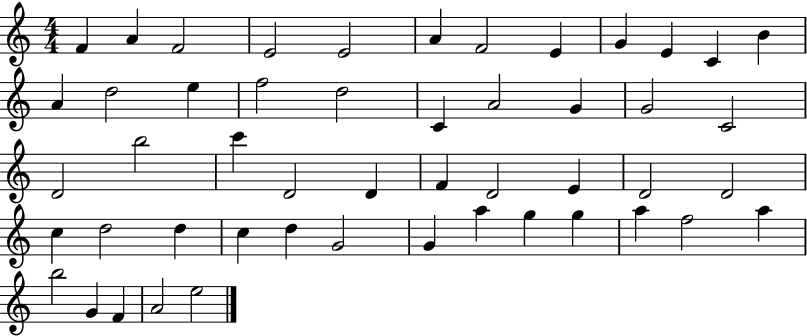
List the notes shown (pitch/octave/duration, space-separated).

F4/q A4/q F4/h E4/h E4/h A4/q F4/h E4/q G4/q E4/q C4/q B4/q A4/q D5/h E5/q F5/h D5/h C4/q A4/h G4/q G4/h C4/h D4/h B5/h C6/q D4/h D4/q F4/q D4/h E4/q D4/h D4/h C5/q D5/h D5/q C5/q D5/q G4/h G4/q A5/q G5/q G5/q A5/q F5/h A5/q B5/h G4/q F4/q A4/h E5/h